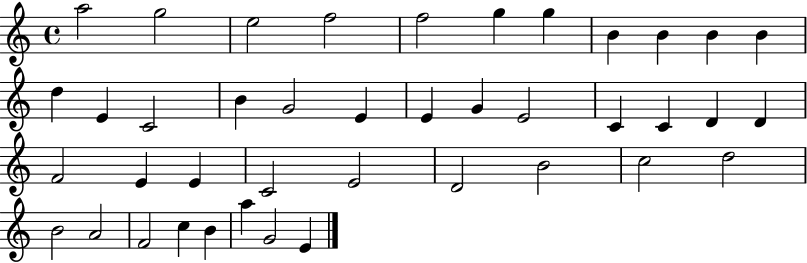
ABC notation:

X:1
T:
M:C
L:1/8
K:C
a4 g4 | e4 f4 | f4 g2 g2 | B2 B2 B2 B2 |
d2 E2 C4 | B2 G4 E2 | E2 G2 E4 | C2 C2 D2 D2 |
F4 E2 E2 | C4 E4 | D4 B4 | c4 d4 |
B4 A4 | F4 c2 B2 | a2 G4 E2 |]